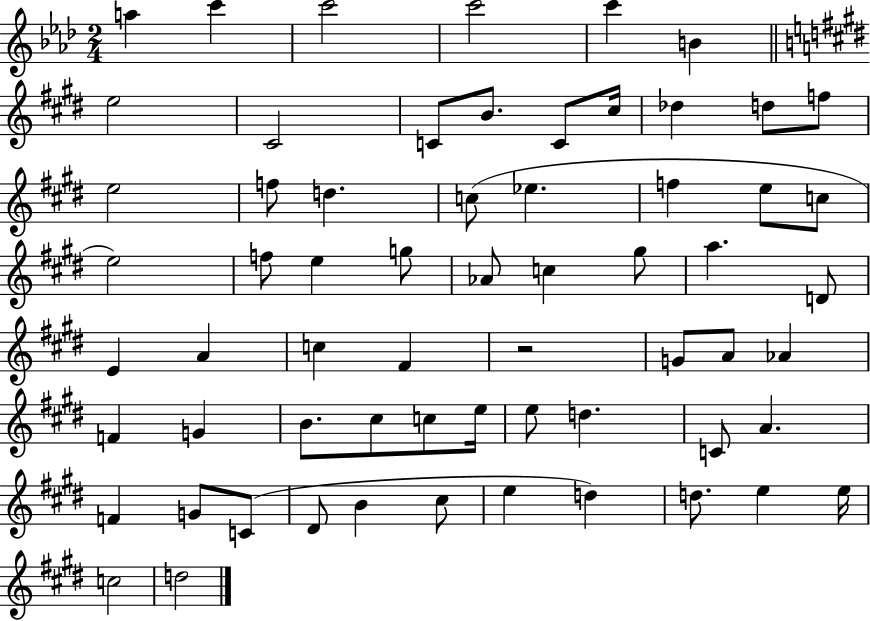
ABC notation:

X:1
T:
M:2/4
L:1/8
K:Ab
=a2 c'2 | c'4 | c'4 | c'2 =B2 ||
K:E
e4 | C4 | =C B3/2 =C ^c/2 | _d2 =d =f |
e4 | =f =d3 | (=c _e3 | =f2 e =c |
e4) | =f e2 =g | _A =c2 g | a3 =D |
E2 A2 | =c2 F2 | z4 | =G A _A2 |
=F2 =G2 | B3/2 c =c e/2 | e =d3 | =C A3 |
=F2 =G (=C | D B2 c | e2 =d2) | =d3/2 e2 e/2 |
=c4 | =d4 |]